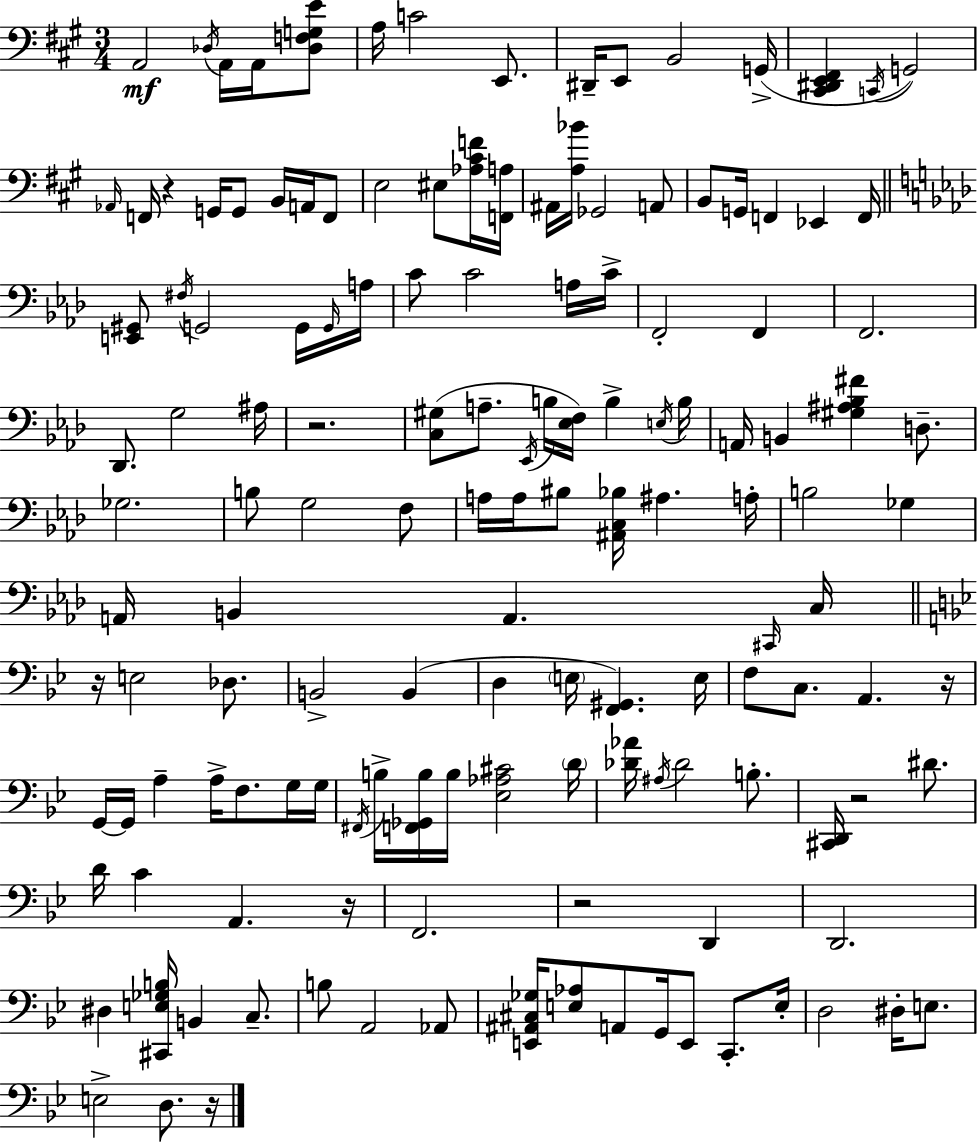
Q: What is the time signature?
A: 3/4